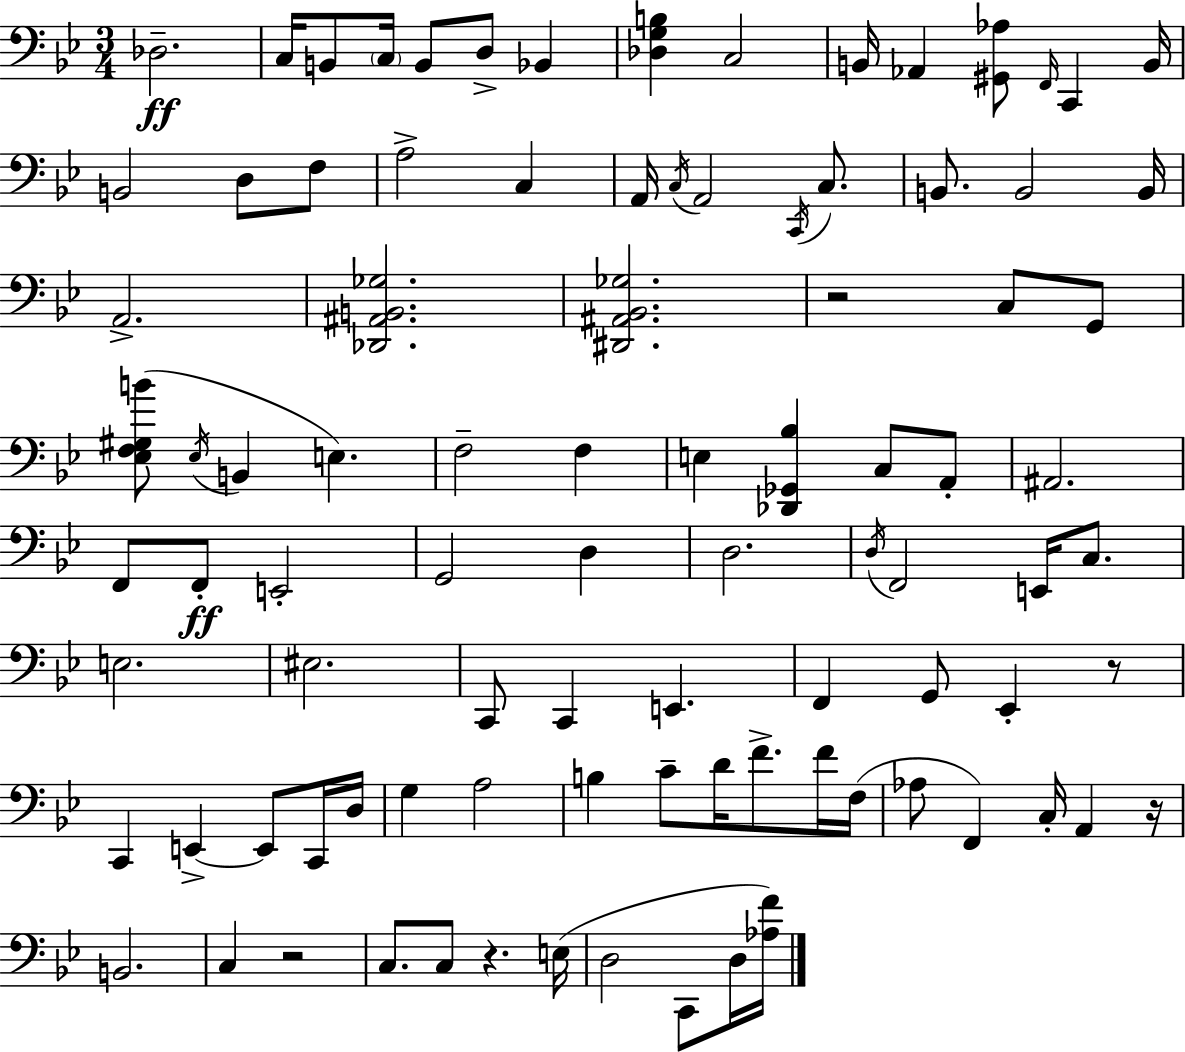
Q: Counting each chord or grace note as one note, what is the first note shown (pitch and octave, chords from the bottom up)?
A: Db3